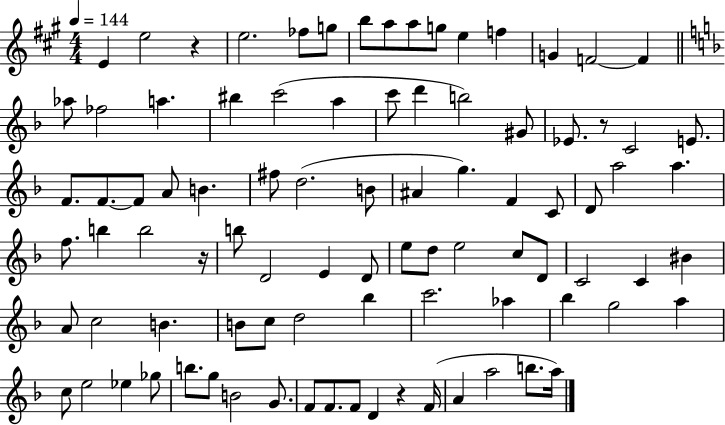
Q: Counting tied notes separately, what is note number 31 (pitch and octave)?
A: A4